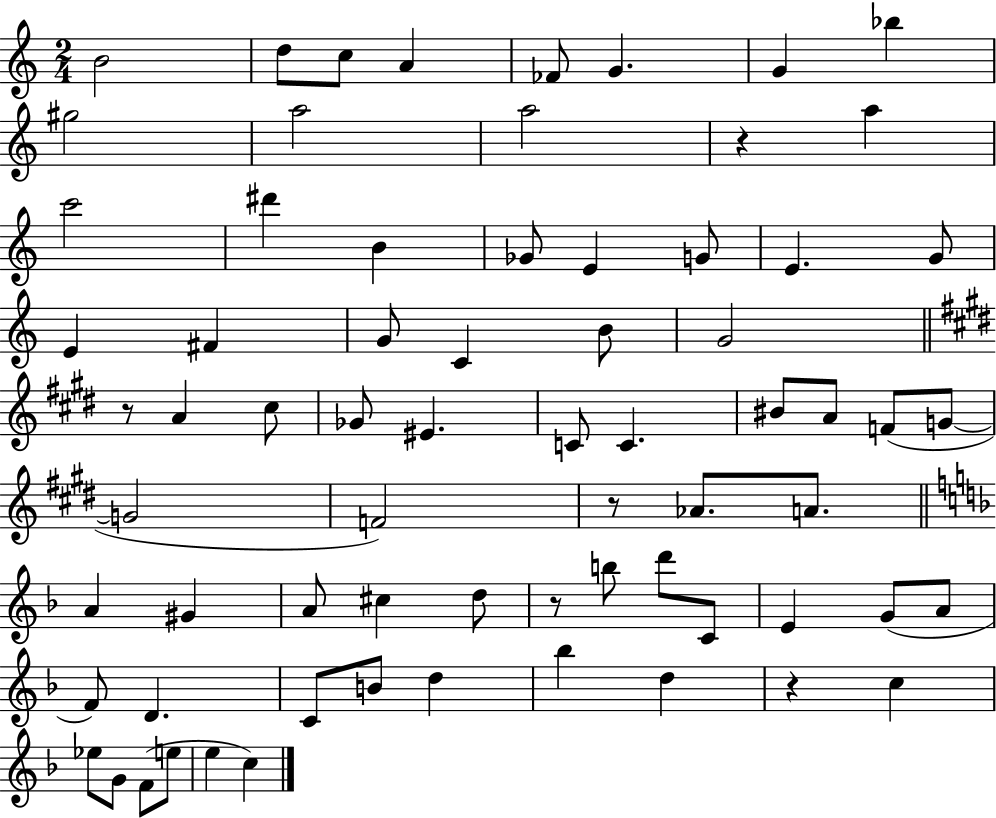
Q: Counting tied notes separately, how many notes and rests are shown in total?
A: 70